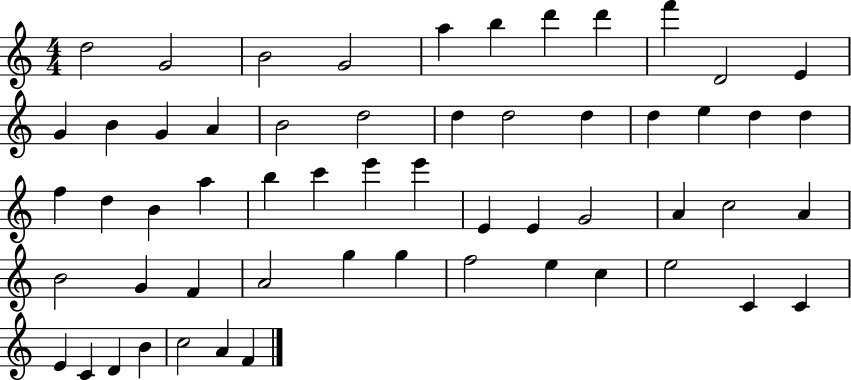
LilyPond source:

{
  \clef treble
  \numericTimeSignature
  \time 4/4
  \key c \major
  d''2 g'2 | b'2 g'2 | a''4 b''4 d'''4 d'''4 | f'''4 d'2 e'4 | \break g'4 b'4 g'4 a'4 | b'2 d''2 | d''4 d''2 d''4 | d''4 e''4 d''4 d''4 | \break f''4 d''4 b'4 a''4 | b''4 c'''4 e'''4 e'''4 | e'4 e'4 g'2 | a'4 c''2 a'4 | \break b'2 g'4 f'4 | a'2 g''4 g''4 | f''2 e''4 c''4 | e''2 c'4 c'4 | \break e'4 c'4 d'4 b'4 | c''2 a'4 f'4 | \bar "|."
}